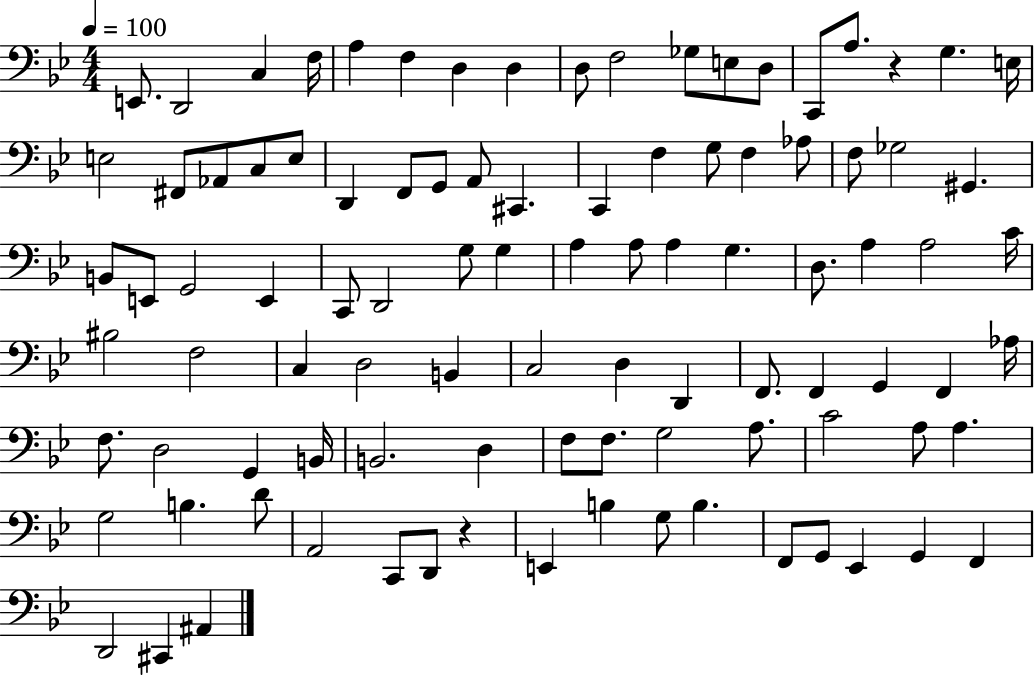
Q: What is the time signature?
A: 4/4